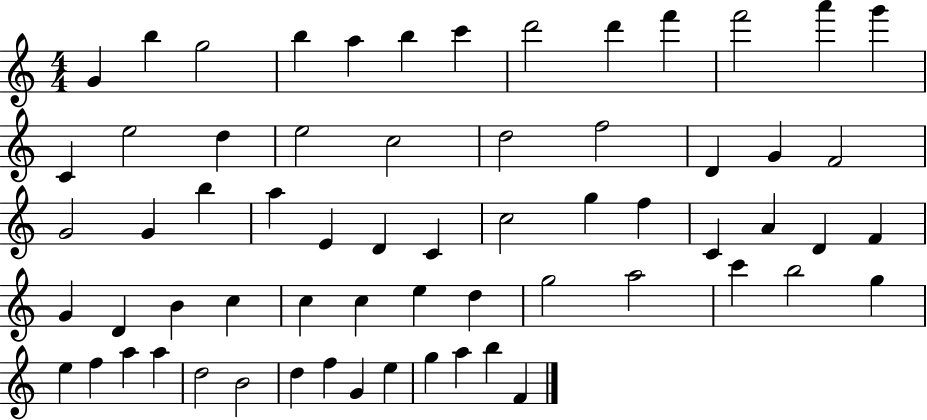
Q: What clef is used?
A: treble